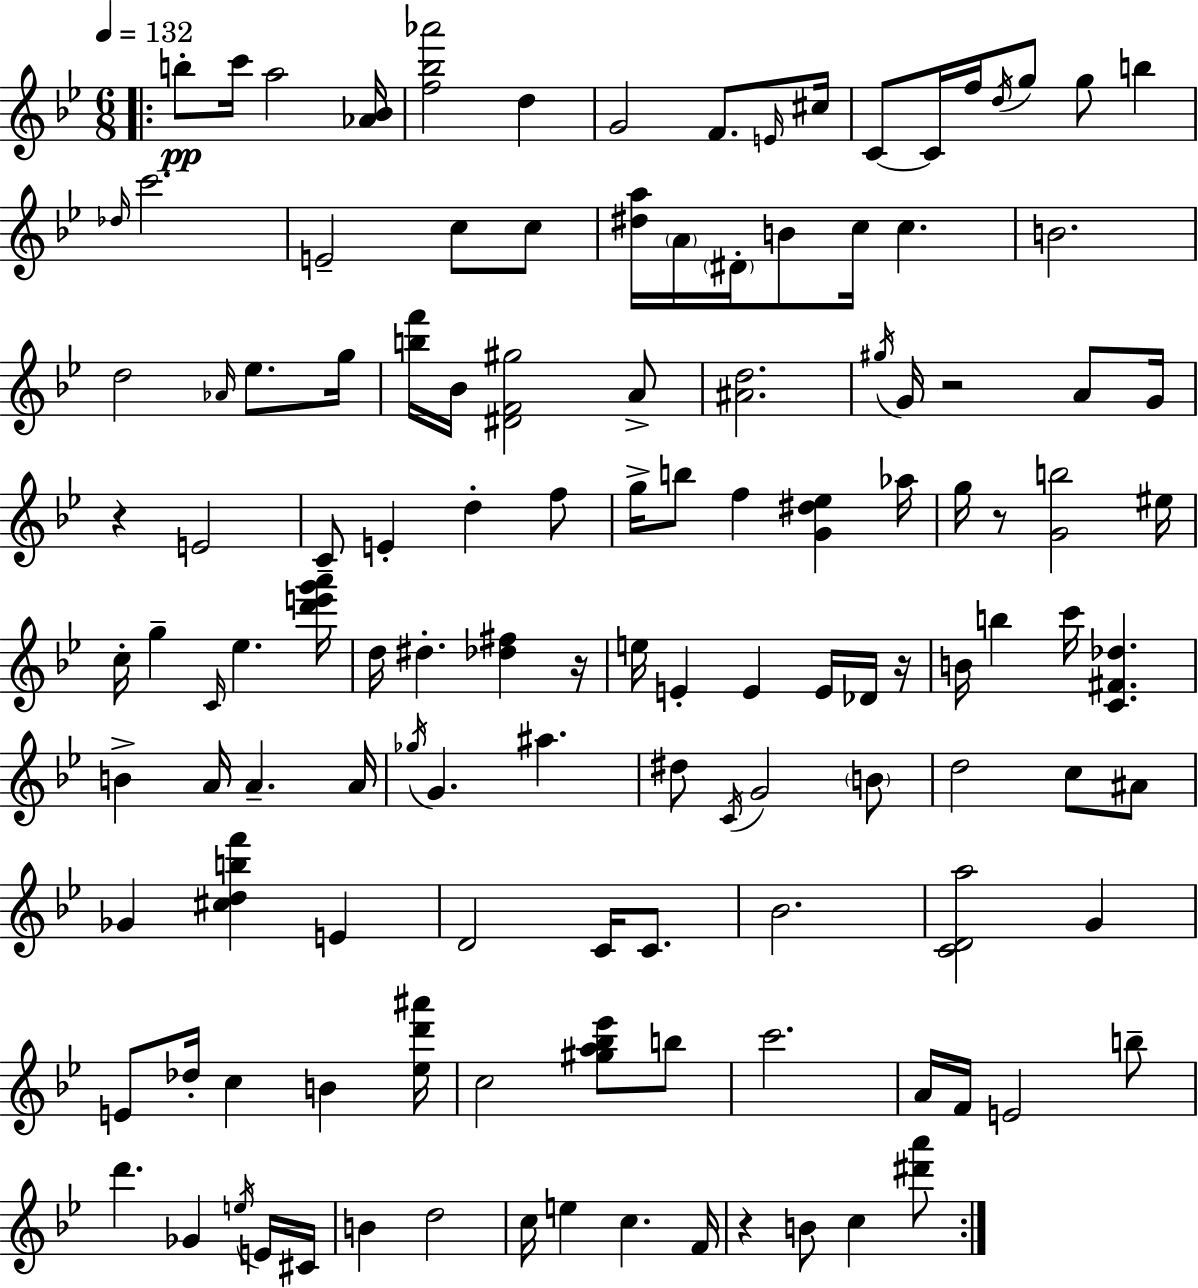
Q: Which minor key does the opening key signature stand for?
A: G minor